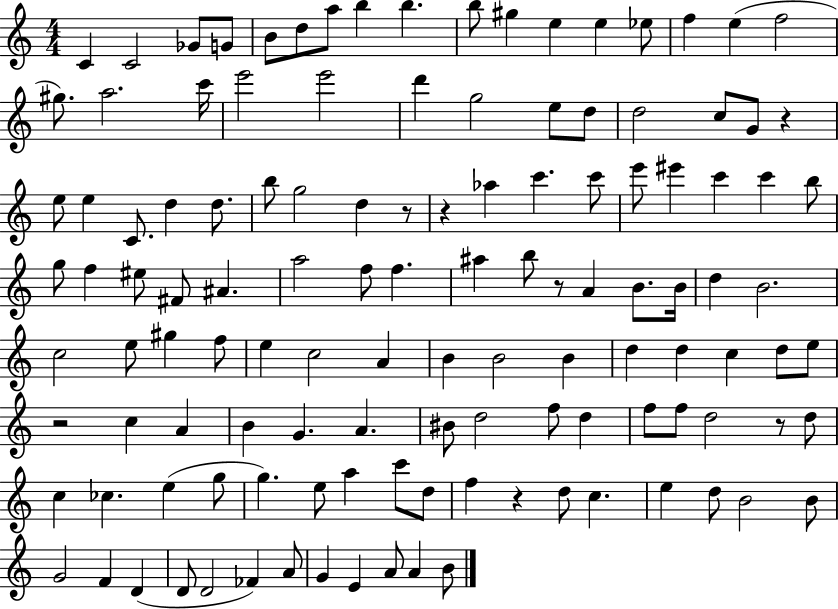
{
  \clef treble
  \numericTimeSignature
  \time 4/4
  \key c \major
  c'4 c'2 ges'8 g'8 | b'8 d''8 a''8 b''4 b''4. | b''8 gis''4 e''4 e''4 ees''8 | f''4 e''4( f''2 | \break gis''8.) a''2. c'''16 | e'''2 e'''2 | d'''4 g''2 e''8 d''8 | d''2 c''8 g'8 r4 | \break e''8 e''4 c'8. d''4 d''8. | b''8 g''2 d''4 r8 | r4 aes''4 c'''4. c'''8 | e'''8 eis'''4 c'''4 c'''4 b''8 | \break g''8 f''4 eis''8 fis'8 ais'4. | a''2 f''8 f''4. | ais''4 b''8 r8 a'4 b'8. b'16 | d''4 b'2. | \break c''2 e''8 gis''4 f''8 | e''4 c''2 a'4 | b'4 b'2 b'4 | d''4 d''4 c''4 d''8 e''8 | \break r2 c''4 a'4 | b'4 g'4. a'4. | bis'8 d''2 f''8 d''4 | f''8 f''8 d''2 r8 d''8 | \break c''4 ces''4. e''4( g''8 | g''4.) e''8 a''4 c'''8 d''8 | f''4 r4 d''8 c''4. | e''4 d''8 b'2 b'8 | \break g'2 f'4 d'4( | d'8 d'2 fes'4) a'8 | g'4 e'4 a'8 a'4 b'8 | \bar "|."
}